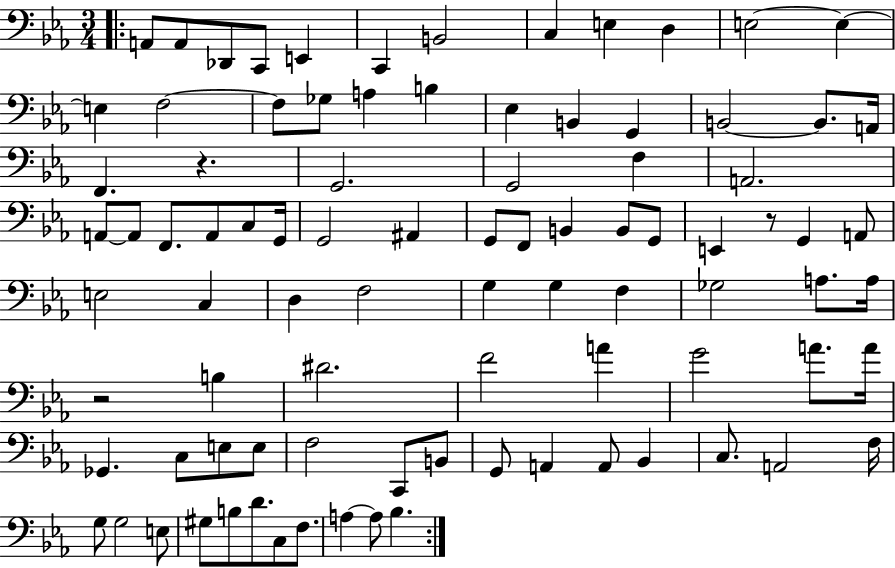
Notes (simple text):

A2/e A2/e Db2/e C2/e E2/q C2/q B2/h C3/q E3/q D3/q E3/h E3/q E3/q F3/h F3/e Gb3/e A3/q B3/q Eb3/q B2/q G2/q B2/h B2/e. A2/s F2/q. R/q. G2/h. G2/h F3/q A2/h. A2/e A2/e F2/e. A2/e C3/e G2/s G2/h A#2/q G2/e F2/e B2/q B2/e G2/e E2/q R/e G2/q A2/e E3/h C3/q D3/q F3/h G3/q G3/q F3/q Gb3/h A3/e. A3/s R/h B3/q D#4/h. F4/h A4/q G4/h A4/e. A4/s Gb2/q. C3/e E3/e E3/e F3/h C2/e B2/e G2/e A2/q A2/e Bb2/q C3/e. A2/h F3/s G3/e G3/h E3/e G#3/e B3/e D4/e. C3/e F3/e. A3/q A3/e Bb3/q.